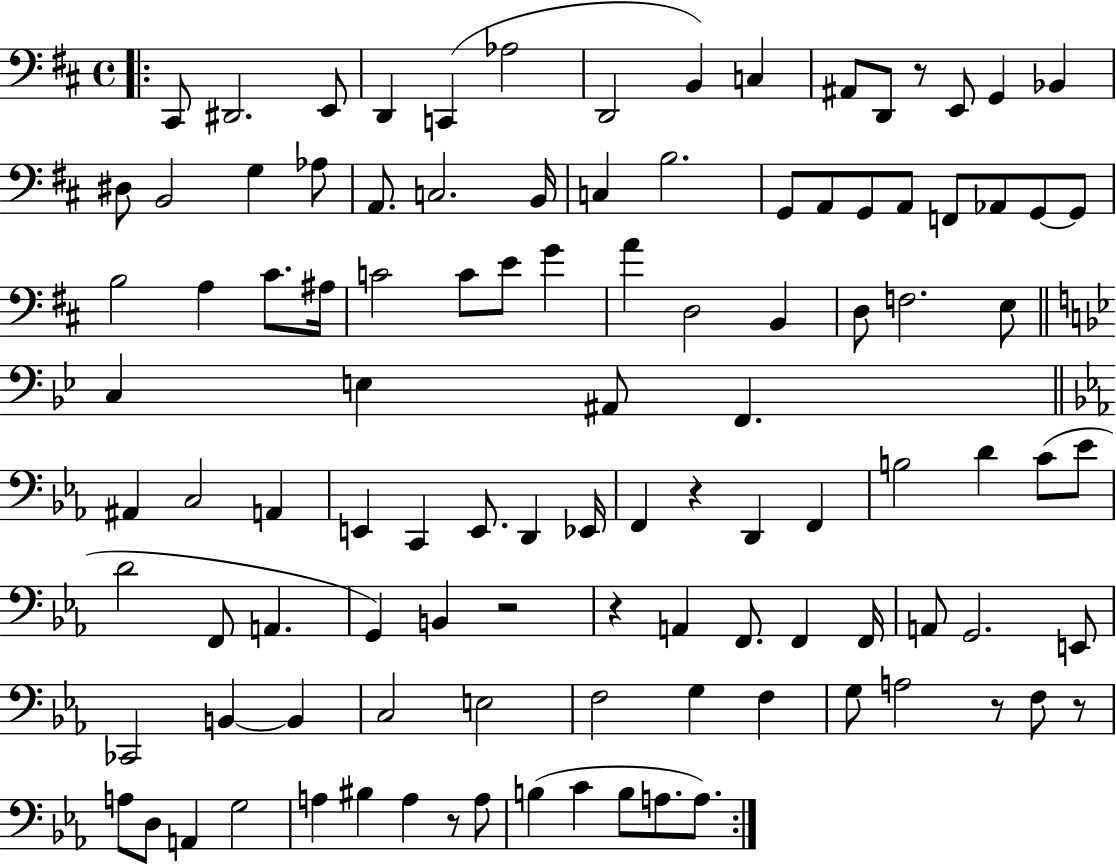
{
  \clef bass
  \time 4/4
  \defaultTimeSignature
  \key d \major
  \repeat volta 2 { \bar ".|:" cis,8 dis,2. e,8 | d,4 c,4( aes2 | d,2 b,4) c4 | ais,8 d,8 r8 e,8 g,4 bes,4 | \break dis8 b,2 g4 aes8 | a,8. c2. b,16 | c4 b2. | g,8 a,8 g,8 a,8 f,8 aes,8 g,8~ g,8 | \break b2 a4 cis'8. ais16 | c'2 c'8 e'8 g'4 | a'4 d2 b,4 | d8 f2. e8 | \break \bar "||" \break \key g \minor c4 e4 ais,8 f,4. | \bar "||" \break \key ees \major ais,4 c2 a,4 | e,4 c,4 e,8. d,4 ees,16 | f,4 r4 d,4 f,4 | b2 d'4 c'8( ees'8 | \break d'2 f,8 a,4. | g,4) b,4 r2 | r4 a,4 f,8. f,4 f,16 | a,8 g,2. e,8 | \break ces,2 b,4~ b,4 | c2 e2 | f2 g4 f4 | g8 a2 r8 f8 r8 | \break a8 d8 a,4 g2 | a4 bis4 a4 r8 a8 | b4( c'4 b8 a8. a8.) | }
}